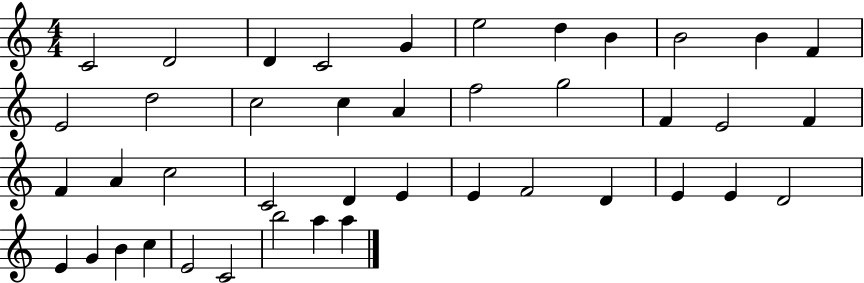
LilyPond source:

{
  \clef treble
  \numericTimeSignature
  \time 4/4
  \key c \major
  c'2 d'2 | d'4 c'2 g'4 | e''2 d''4 b'4 | b'2 b'4 f'4 | \break e'2 d''2 | c''2 c''4 a'4 | f''2 g''2 | f'4 e'2 f'4 | \break f'4 a'4 c''2 | c'2 d'4 e'4 | e'4 f'2 d'4 | e'4 e'4 d'2 | \break e'4 g'4 b'4 c''4 | e'2 c'2 | b''2 a''4 a''4 | \bar "|."
}